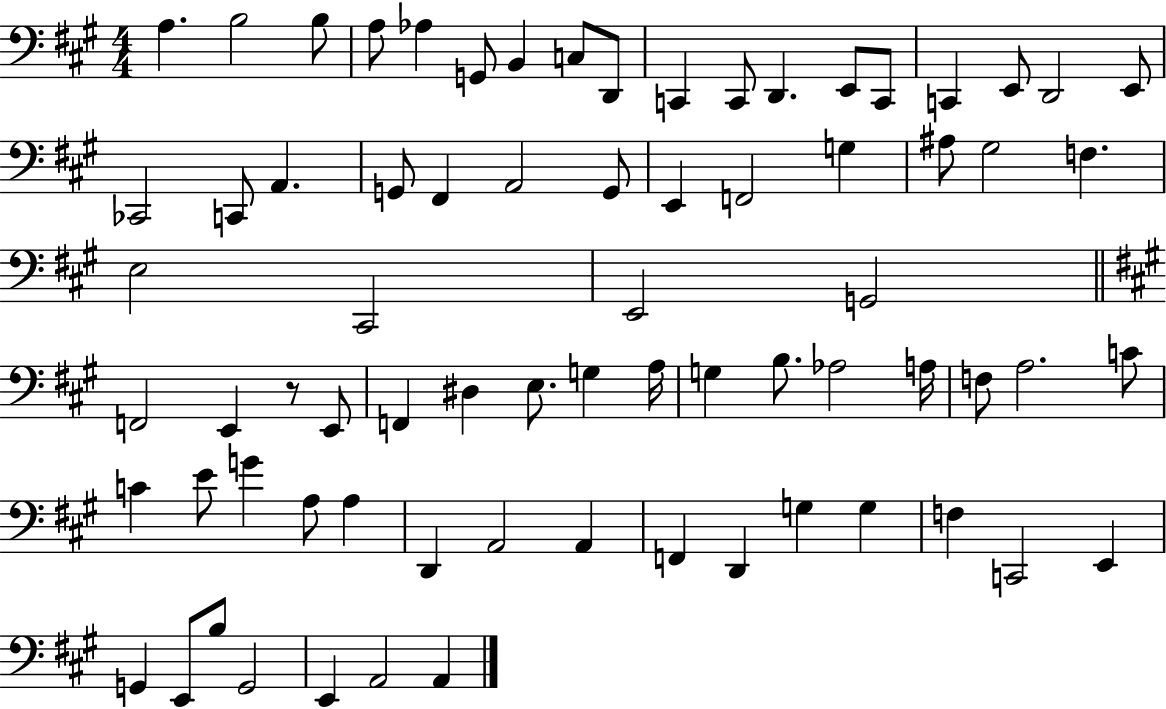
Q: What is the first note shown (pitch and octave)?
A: A3